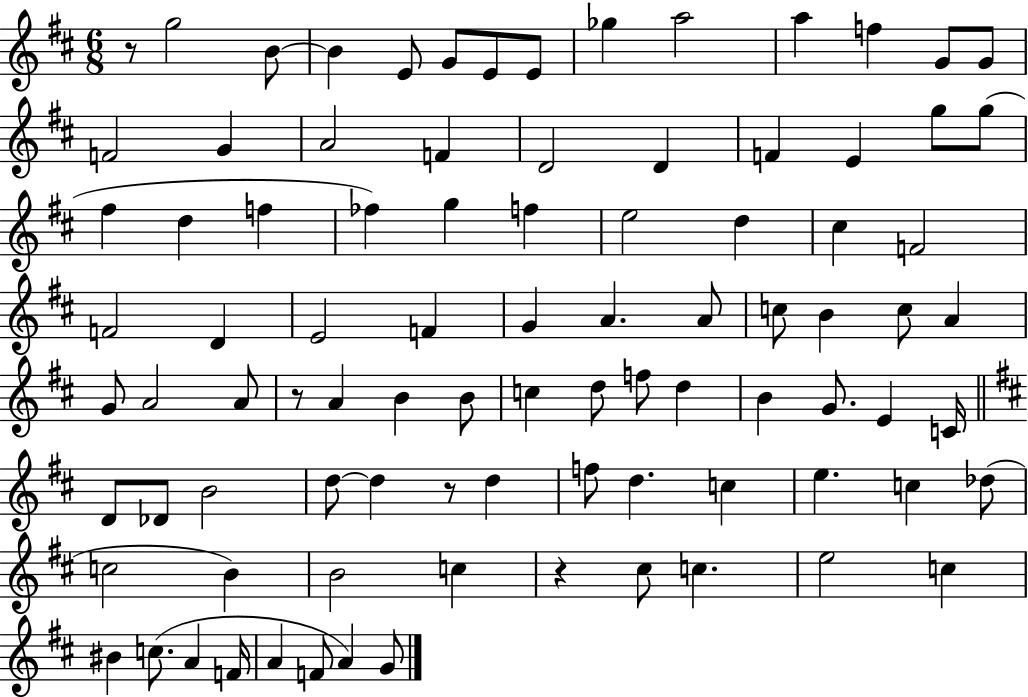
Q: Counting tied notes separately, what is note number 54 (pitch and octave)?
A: D5